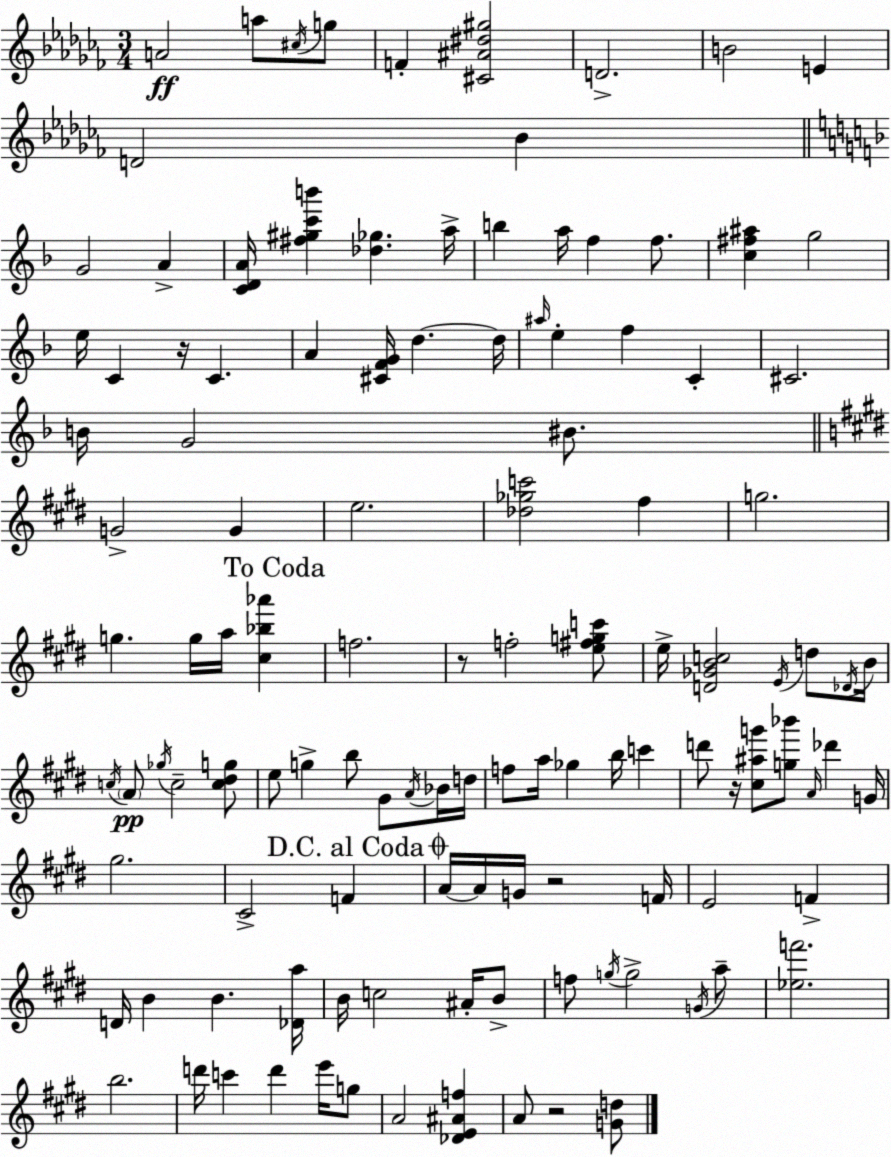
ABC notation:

X:1
T:
M:3/4
L:1/8
K:Abm
!ff!=A4 =a {/^c/2} =g | .=F2 [^C^A^d^g]4 | !accent!=D6 | =B4 =E2 |
=D4 B2 ||
K:Dm
G4 !accent!A2 | [CDA]/2 [^f^gc'=b']2 [_d_g]3 !accent!a/2 | =b2 a/2 f2 f3/2 | [c^f^a]2 g4 |
e/2 C2 z/2 C3 | A2 [^CFG]/2 d3- d/2 | {^a/2} .e2 f2 .C2 | ^C6 |
=B/2 G4 ^B3/2 ||
K:E
!accent!=G4 =G2 | e6 | [_d_g=c']4 f2 | =g6 |
=g3 =g/2 a/2 [c_b_a']2 "^To Coda"| =f6 | z .=f4 [e^f=g=c'] | !accent!e/2 [=D_GB=c]4 {/E/2} =d {/_D/2} B/2 |
{/=c/2} !pp!A {/_g/2} !tenuto!=c4 [=cd=g] | e !accent!=g2 b ^G {/A/2} _B/2 =d/2 | =f a/2 _g2 b/2 =c'2 | =d' z/2 [c^a=g'] [=g_b'] {=A/2} _d'2 =G/2 |
g6 | !accent!C4 =F2 "^D.C. al Coda"| !coda!A/2- A/2 =G/2 z4 =F/2 | E4 !accent!=F2 |
=D/2 B2 B3 [_Da]/2 | B/2 =c4 .^A/2 !accent!B | =f {/=g/2} !accent!=g4 {/=G/2} !tenuto!a | [_e=f']6 |
b6 | =d'/2 =c'2 =d'2 e'/2 =g | A4 [_DE^A=f]2 | A z4 [=G=d] |]